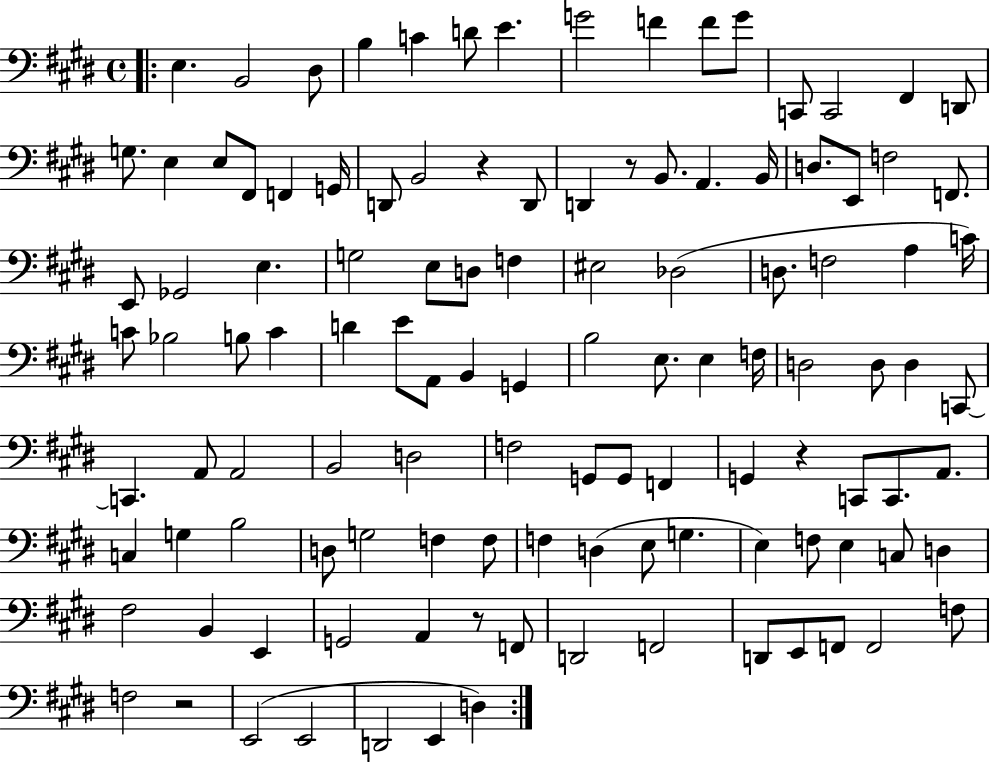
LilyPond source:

{
  \clef bass
  \time 4/4
  \defaultTimeSignature
  \key e \major
  \repeat volta 2 { \bar ".|:" e4. b,2 dis8 | b4 c'4 d'8 e'4. | g'2 f'4 f'8 g'8 | c,8 c,2 fis,4 d,8 | \break g8. e4 e8 fis,8 f,4 g,16 | d,8 b,2 r4 d,8 | d,4 r8 b,8. a,4. b,16 | d8. e,8 f2 f,8. | \break e,8 ges,2 e4. | g2 e8 d8 f4 | eis2 des2( | d8. f2 a4 c'16) | \break c'8 bes2 b8 c'4 | d'4 e'8 a,8 b,4 g,4 | b2 e8. e4 f16 | d2 d8 d4 c,8~ | \break c,4. a,8 a,2 | b,2 d2 | f2 g,8 g,8 f,4 | g,4 r4 c,8 c,8. a,8. | \break c4 g4 b2 | d8 g2 f4 f8 | f4 d4( e8 g4. | e4) f8 e4 c8 d4 | \break fis2 b,4 e,4 | g,2 a,4 r8 f,8 | d,2 f,2 | d,8 e,8 f,8 f,2 f8 | \break f2 r2 | e,2( e,2 | d,2 e,4 d4) | }
}